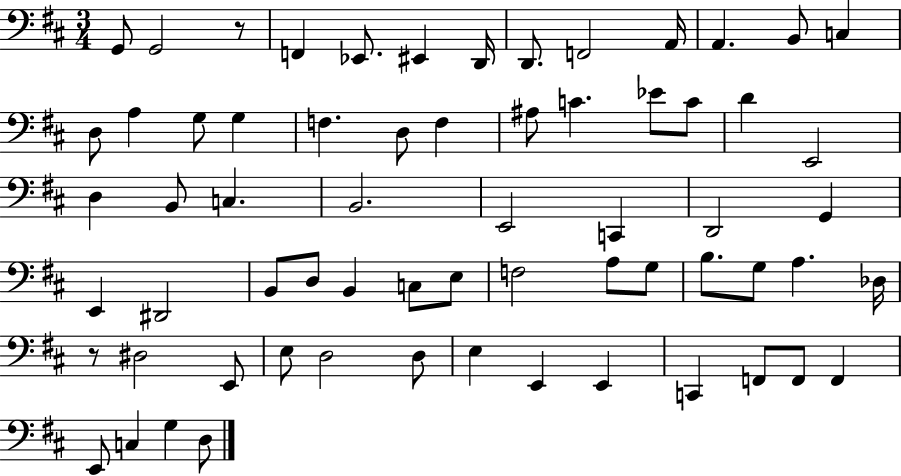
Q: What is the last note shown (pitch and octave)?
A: D3